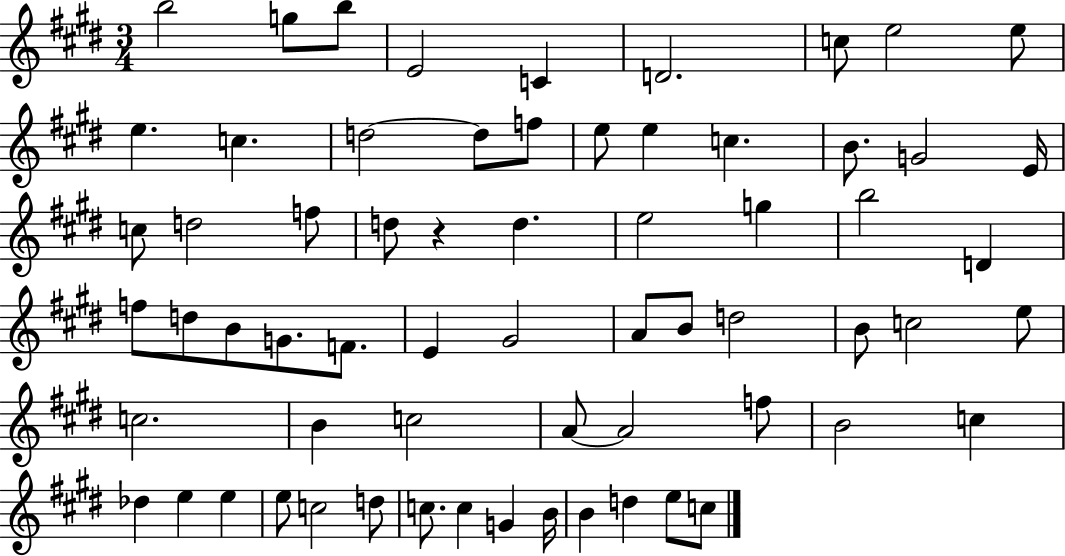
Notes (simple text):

B5/h G5/e B5/e E4/h C4/q D4/h. C5/e E5/h E5/e E5/q. C5/q. D5/h D5/e F5/e E5/e E5/q C5/q. B4/e. G4/h E4/s C5/e D5/h F5/e D5/e R/q D5/q. E5/h G5/q B5/h D4/q F5/e D5/e B4/e G4/e. F4/e. E4/q G#4/h A4/e B4/e D5/h B4/e C5/h E5/e C5/h. B4/q C5/h A4/e A4/h F5/e B4/h C5/q Db5/q E5/q E5/q E5/e C5/h D5/e C5/e. C5/q G4/q B4/s B4/q D5/q E5/e C5/e